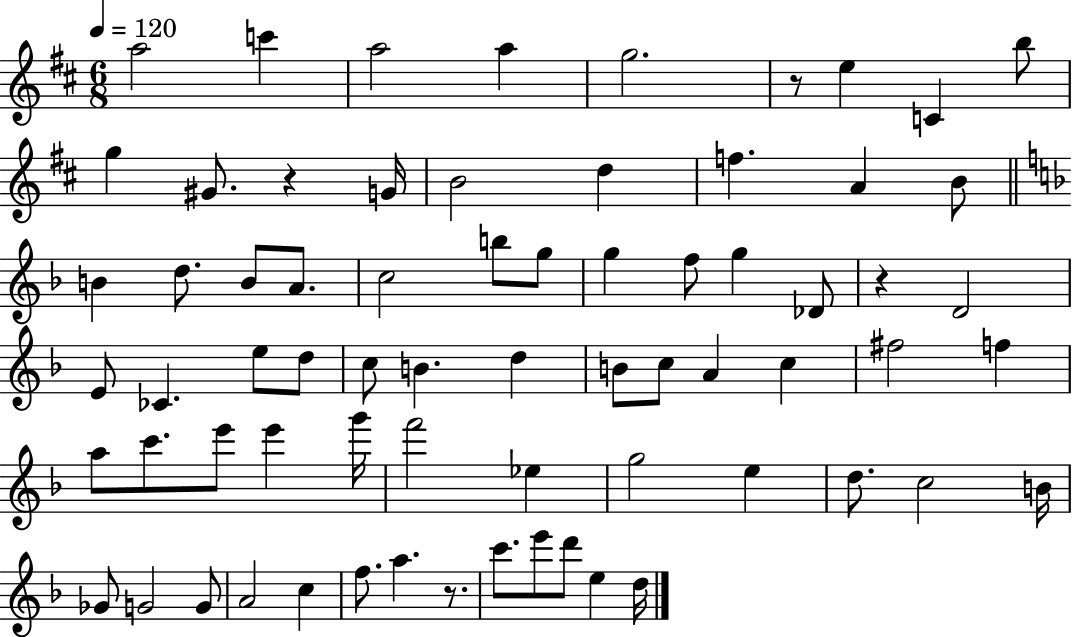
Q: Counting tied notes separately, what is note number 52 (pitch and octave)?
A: C5